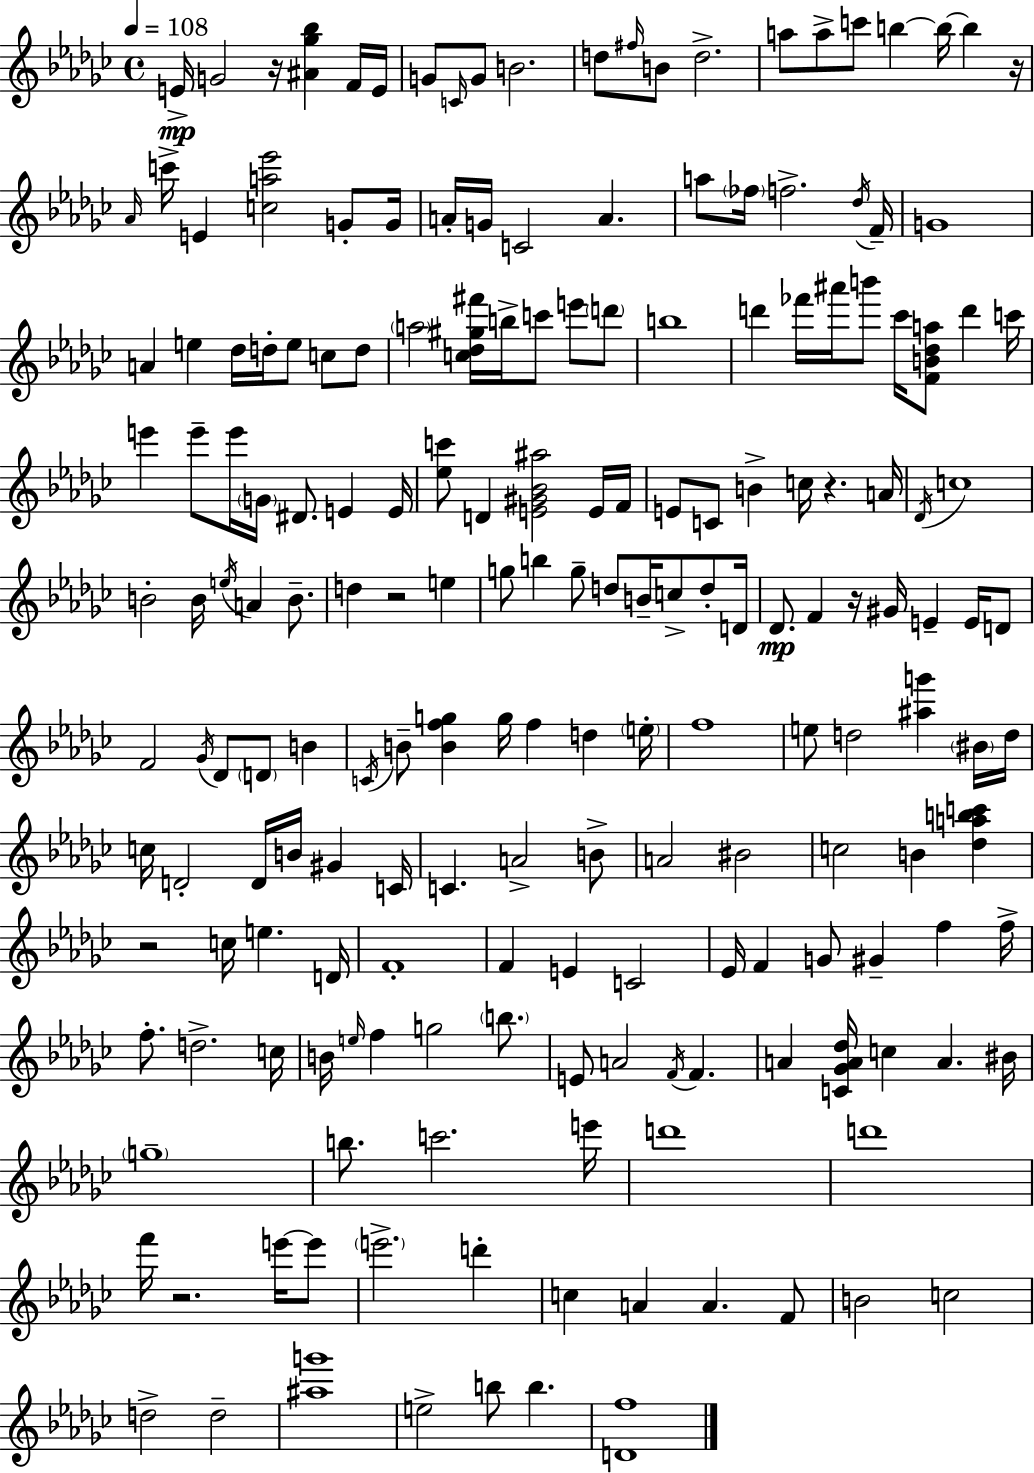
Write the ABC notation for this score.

X:1
T:
M:C
L:1/8
Q:1/4=108
K:Ebm
!mp!!accent!=E/2 =G4 z/2 [^A_gb]2 F/2 =E/2 | =G {=C/2} =G =B6 | =d {^f/2} =B !accent!=d6 | =a !accent!=a =c' =b2- =b/2- =b2 z/2 |
{A/2} !accent!=c'/2 =E2 [=c=a_e']4 .=G =G/2 | .=A/2 =G/2 =C4 =A3 | =a _f/2 !accent!=f6 {/d/2} !tenuto!=F/2 | =G8 |
=A2 =e2 d/2 .=d/2 =e =c =d | =a4 [=cd^g^f']/2 !accent!=b/2 =c' =e' =d' | =b8 | =d'2 _f'/2 ^a'/2 =b' c'/2 [=F=B_d=a] =d'2 =c'/2 |
=e'2 !tenuto!=e' =e'/2 =G/2 ^D3/2 =E2 =E/2 | [e=c'] =D2 [=E^GB^a]4 =E/2 F/2 | =E =C !accent!=B2 =c/2 z3 =A/2 | {/D/2} =c8 |
.=B4 =B/2 {/=e/2} =A2 !tenuto!=B3/2 | =d2 z4 =e2 | =g =b2 !tenuto!=g =d !tenuto!=B/2 !accent!=c .=d =D/2 | !mp!D3/2 F2 z/2 ^G/2 !tenuto!=E2 =E/2 =D |
F4 {/G/2} D =D =B2 | {/=C/2} !tenuto!=B [=Bf=g]2 =g/2 f2 =d2 .=e/2 | f8 | =e =d4 [^a=g']2 ^B/2 =d/2 |
=c/2 .=D4 =D/2 =B/2 ^G2 =C/2 | =C3 !accent!=A4 !accent!=B | =A4 ^B4 | =c4 =B2 [d=a=b=c']2 |
z4 =c/2 =e3 =D/2 | .F8 | F2 =E2 =C4 | E/2 F2 =G !tenuto!^G2 f2 !accent!f/2 |
.f3/2 !accent!=d6 =c/2 | =B/2 {=e/2} f2 =g4 =b3/2 | =E =A4 {/F/2} F3 | =A2 [=CG=Ad]/2 =c2 =A3 ^B/2 |
!tenuto!=g8 | =b3/2 =c'6 =e'/2 | =d'8 | =d'8 |
f'/2 z6 =e'/2- =e' | !accent!=e'6 .=d'2 | =c2 =A2 =A3 F | =B4 =c4 |
!accent!=d4 !tenuto!=d4 | [^a=g']8 | !accent!=e4 =b =b3 | [=Df]8 |]